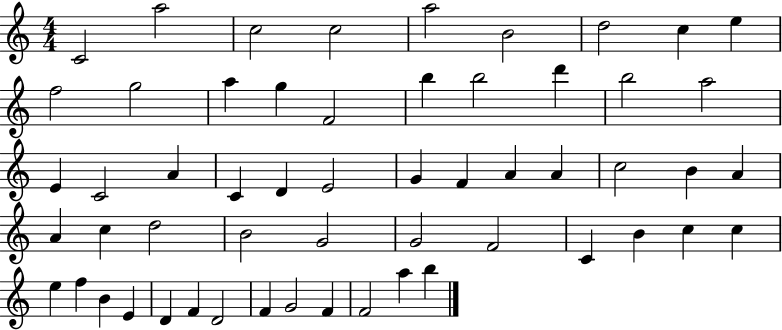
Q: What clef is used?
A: treble